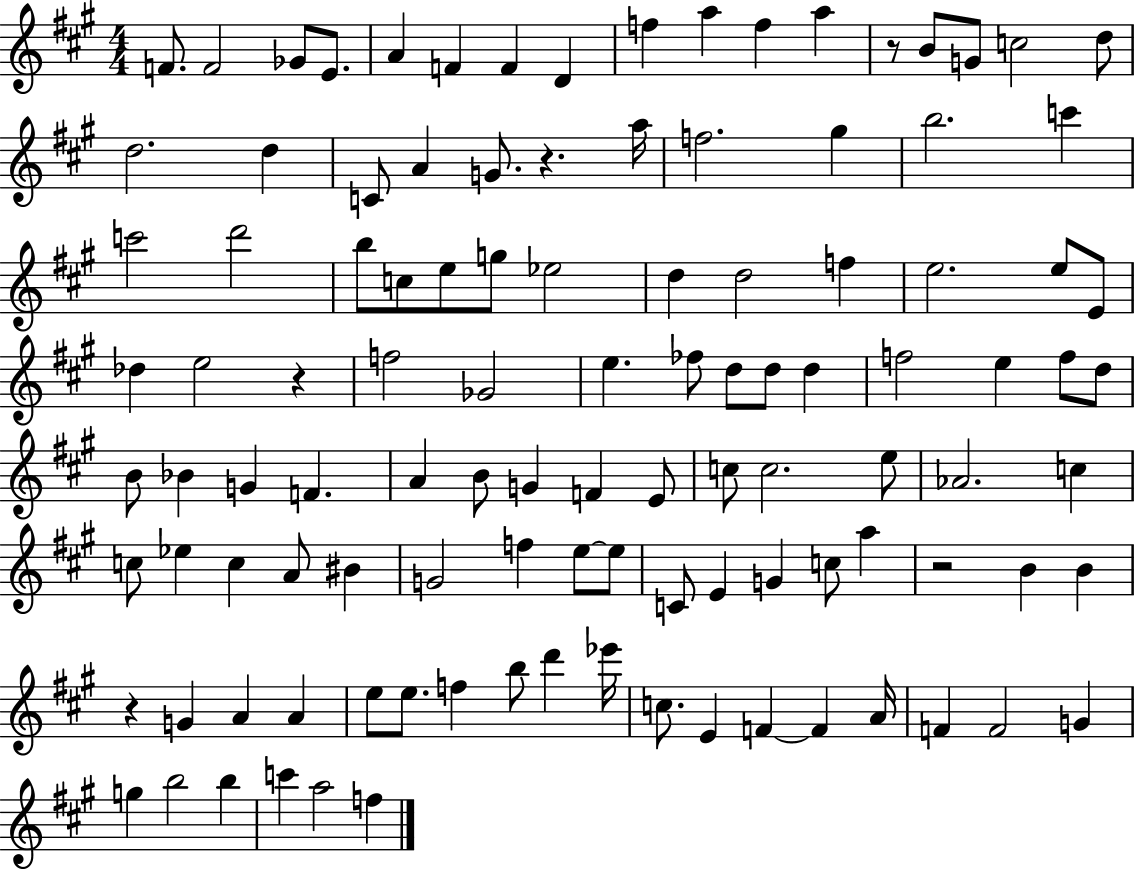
{
  \clef treble
  \numericTimeSignature
  \time 4/4
  \key a \major
  f'8. f'2 ges'8 e'8. | a'4 f'4 f'4 d'4 | f''4 a''4 f''4 a''4 | r8 b'8 g'8 c''2 d''8 | \break d''2. d''4 | c'8 a'4 g'8. r4. a''16 | f''2. gis''4 | b''2. c'''4 | \break c'''2 d'''2 | b''8 c''8 e''8 g''8 ees''2 | d''4 d''2 f''4 | e''2. e''8 e'8 | \break des''4 e''2 r4 | f''2 ges'2 | e''4. fes''8 d''8 d''8 d''4 | f''2 e''4 f''8 d''8 | \break b'8 bes'4 g'4 f'4. | a'4 b'8 g'4 f'4 e'8 | c''8 c''2. e''8 | aes'2. c''4 | \break c''8 ees''4 c''4 a'8 bis'4 | g'2 f''4 e''8~ e''8 | c'8 e'4 g'4 c''8 a''4 | r2 b'4 b'4 | \break r4 g'4 a'4 a'4 | e''8 e''8. f''4 b''8 d'''4 ees'''16 | c''8. e'4 f'4~ f'4 a'16 | f'4 f'2 g'4 | \break g''4 b''2 b''4 | c'''4 a''2 f''4 | \bar "|."
}